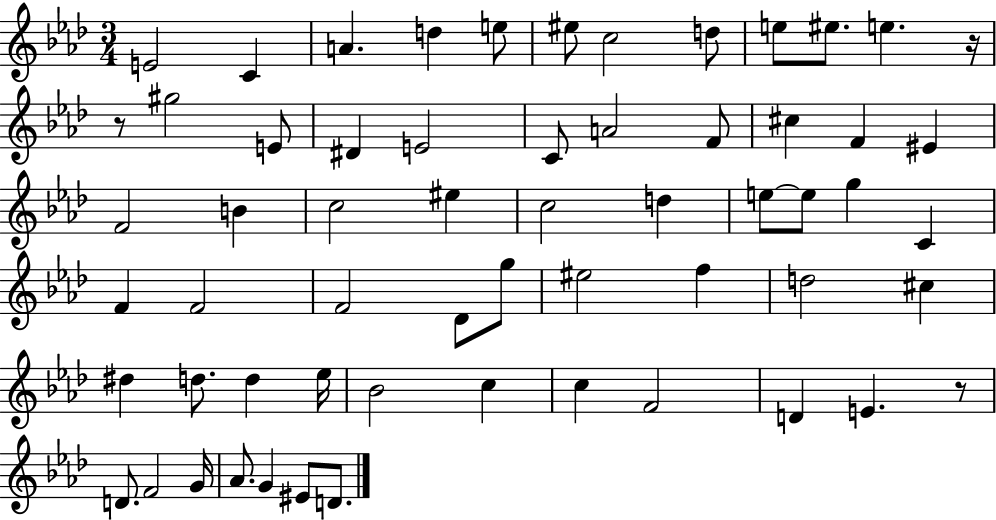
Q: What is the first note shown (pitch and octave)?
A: E4